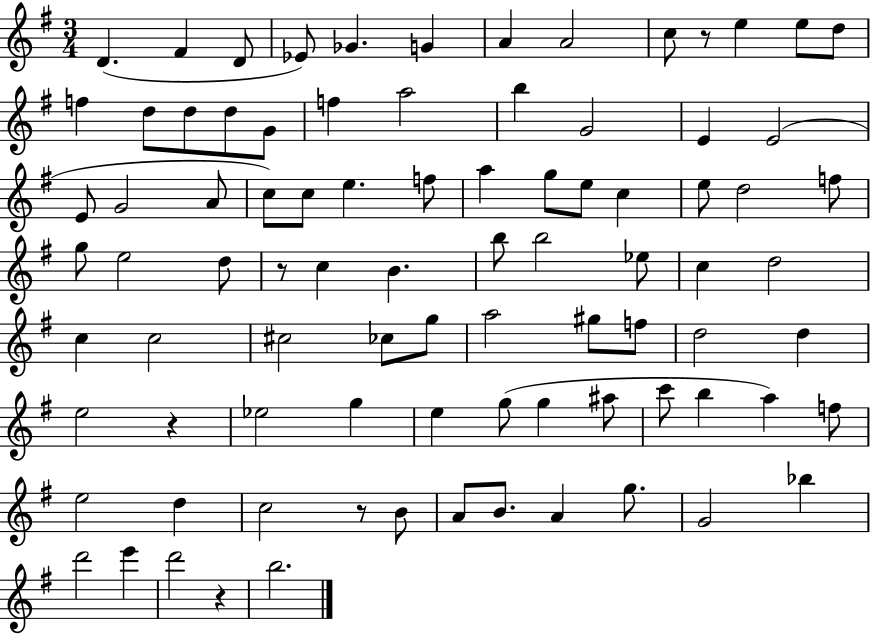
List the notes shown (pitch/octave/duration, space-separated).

D4/q. F#4/q D4/e Eb4/e Gb4/q. G4/q A4/q A4/h C5/e R/e E5/q E5/e D5/e F5/q D5/e D5/e D5/e G4/e F5/q A5/h B5/q G4/h E4/q E4/h E4/e G4/h A4/e C5/e C5/e E5/q. F5/e A5/q G5/e E5/e C5/q E5/e D5/h F5/e G5/e E5/h D5/e R/e C5/q B4/q. B5/e B5/h Eb5/e C5/q D5/h C5/q C5/h C#5/h Cb5/e G5/e A5/h G#5/e F5/e D5/h D5/q E5/h R/q Eb5/h G5/q E5/q G5/e G5/q A#5/e C6/e B5/q A5/q F5/e E5/h D5/q C5/h R/e B4/e A4/e B4/e. A4/q G5/e. G4/h Bb5/q D6/h E6/q D6/h R/q B5/h.